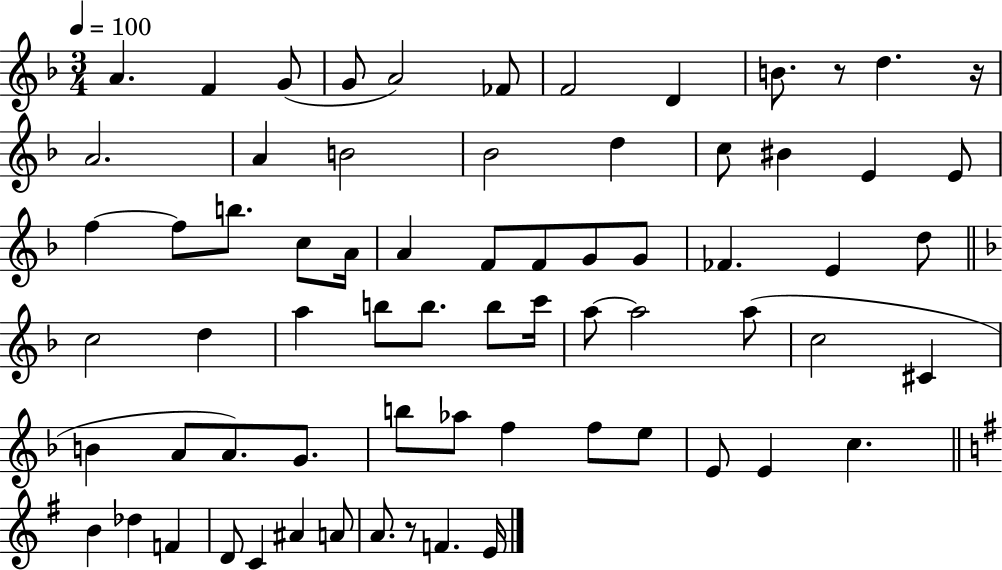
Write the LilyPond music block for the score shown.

{
  \clef treble
  \numericTimeSignature
  \time 3/4
  \key f \major
  \tempo 4 = 100
  a'4. f'4 g'8( | g'8 a'2) fes'8 | f'2 d'4 | b'8. r8 d''4. r16 | \break a'2. | a'4 b'2 | bes'2 d''4 | c''8 bis'4 e'4 e'8 | \break f''4~ f''8 b''8. c''8 a'16 | a'4 f'8 f'8 g'8 g'8 | fes'4. e'4 d''8 | \bar "||" \break \key d \minor c''2 d''4 | a''4 b''8 b''8. b''8 c'''16 | a''8~ a''2 a''8( | c''2 cis'4 | \break b'4 a'8 a'8.) g'8. | b''8 aes''8 f''4 f''8 e''8 | e'8 e'4 c''4. | \bar "||" \break \key g \major b'4 des''4 f'4 | d'8 c'4 ais'4 a'8 | a'8. r8 f'4. e'16 | \bar "|."
}